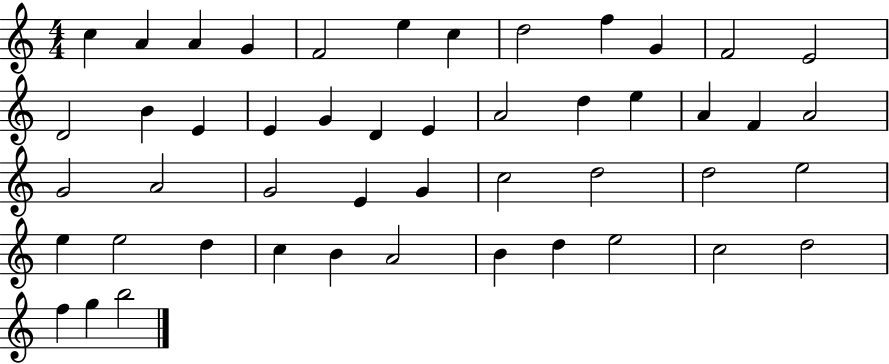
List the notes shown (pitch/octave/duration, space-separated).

C5/q A4/q A4/q G4/q F4/h E5/q C5/q D5/h F5/q G4/q F4/h E4/h D4/h B4/q E4/q E4/q G4/q D4/q E4/q A4/h D5/q E5/q A4/q F4/q A4/h G4/h A4/h G4/h E4/q G4/q C5/h D5/h D5/h E5/h E5/q E5/h D5/q C5/q B4/q A4/h B4/q D5/q E5/h C5/h D5/h F5/q G5/q B5/h